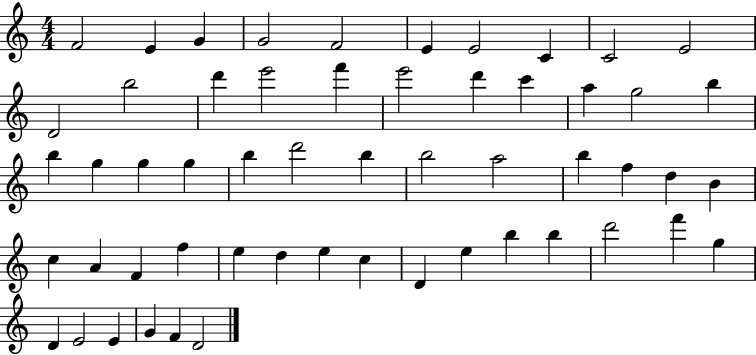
{
  \clef treble
  \numericTimeSignature
  \time 4/4
  \key c \major
  f'2 e'4 g'4 | g'2 f'2 | e'4 e'2 c'4 | c'2 e'2 | \break d'2 b''2 | d'''4 e'''2 f'''4 | e'''2 d'''4 c'''4 | a''4 g''2 b''4 | \break b''4 g''4 g''4 g''4 | b''4 d'''2 b''4 | b''2 a''2 | b''4 f''4 d''4 b'4 | \break c''4 a'4 f'4 f''4 | e''4 d''4 e''4 c''4 | d'4 e''4 b''4 b''4 | d'''2 f'''4 g''4 | \break d'4 e'2 e'4 | g'4 f'4 d'2 | \bar "|."
}